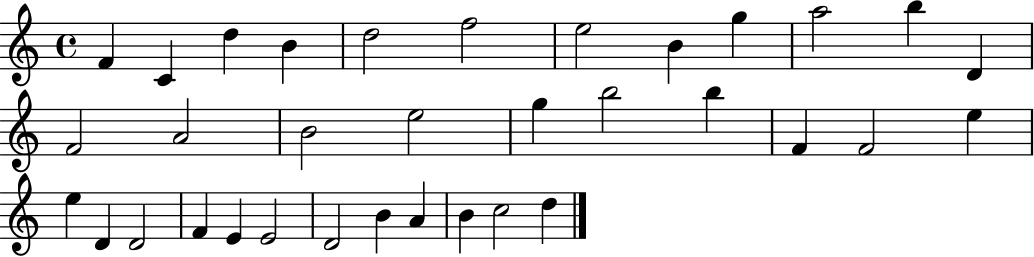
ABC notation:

X:1
T:
M:C
L:1/8
K:C
F2 C2 d2 B2 | d4 f4 | e4 B2 g2 | a4 b2 D2 |
F4 A4 | B4 e4 | g2 b4 b2 | F2 F4 e2 |
e2 D2 D4 | F2 E2 E4 | D4 B2 A2 | B2 c4 d2 |]